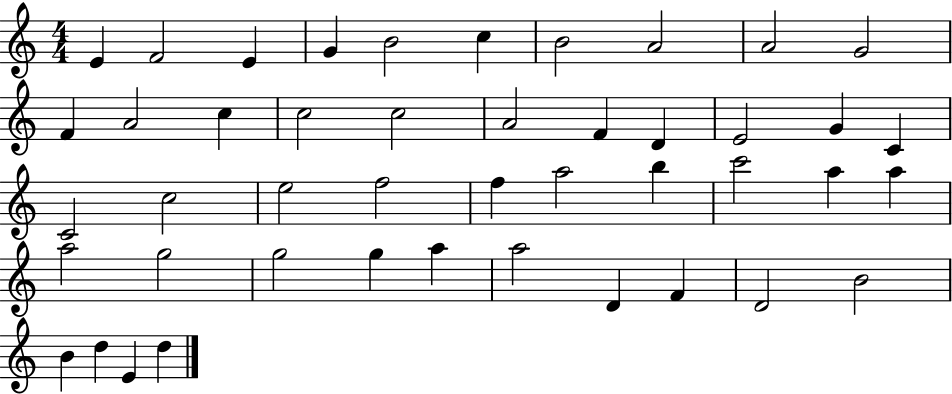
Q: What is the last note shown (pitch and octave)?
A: D5